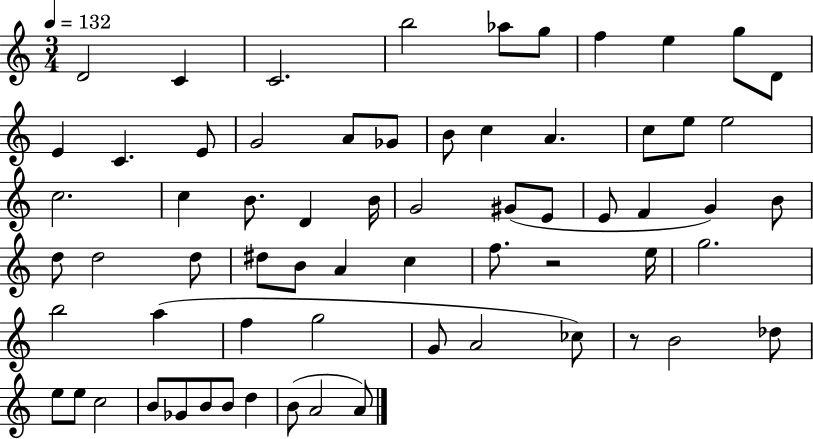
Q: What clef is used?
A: treble